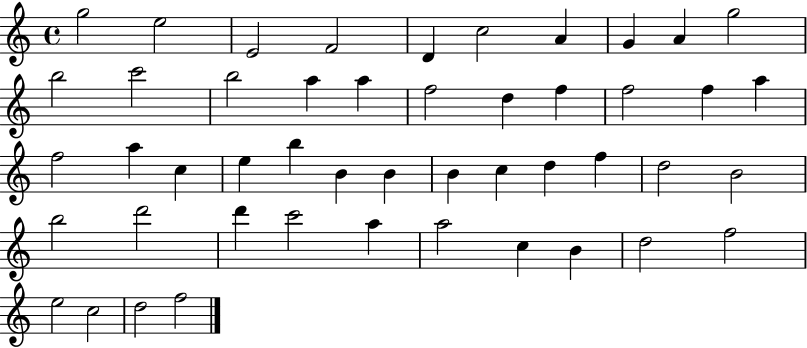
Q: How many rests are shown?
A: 0